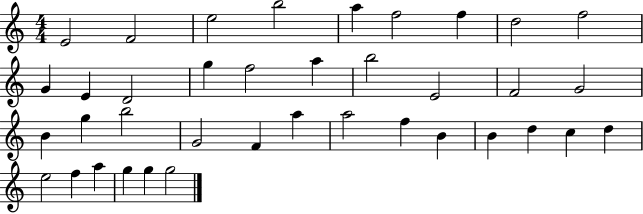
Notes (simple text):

E4/h F4/h E5/h B5/h A5/q F5/h F5/q D5/h F5/h G4/q E4/q D4/h G5/q F5/h A5/q B5/h E4/h F4/h G4/h B4/q G5/q B5/h G4/h F4/q A5/q A5/h F5/q B4/q B4/q D5/q C5/q D5/q E5/h F5/q A5/q G5/q G5/q G5/h